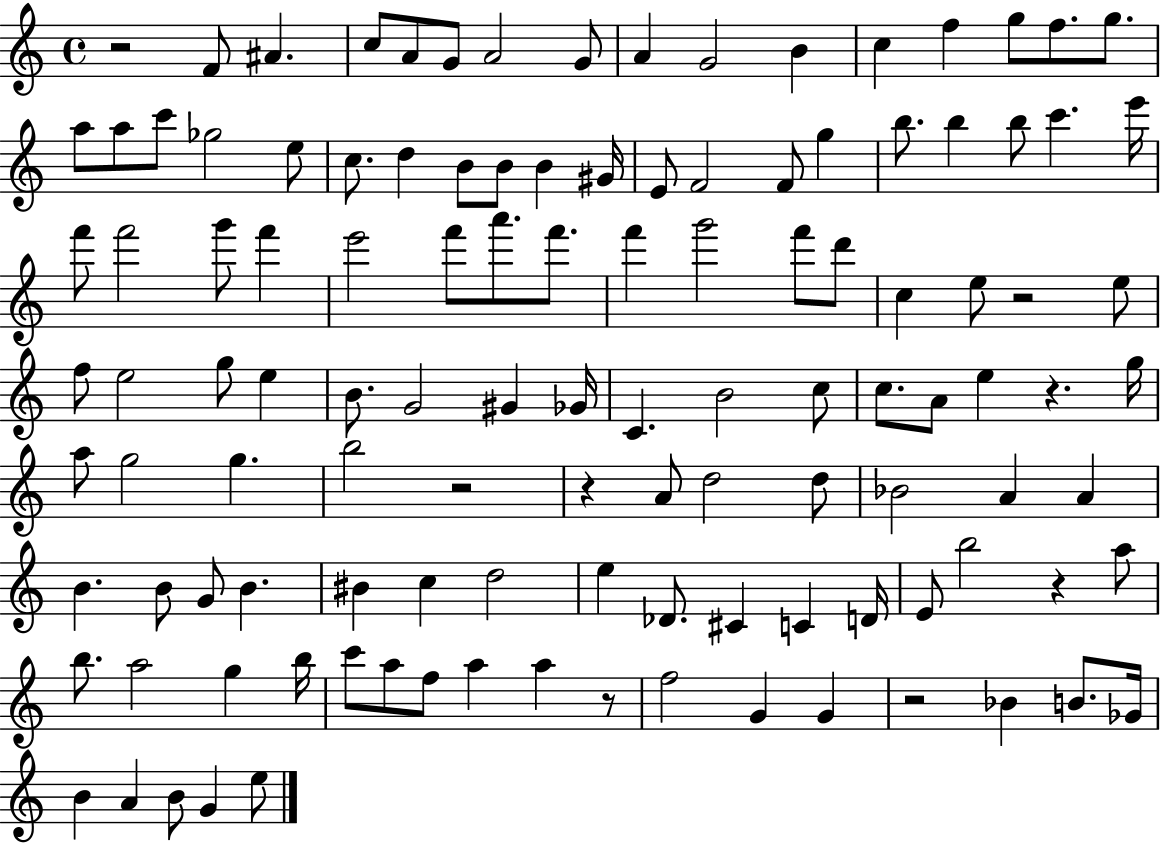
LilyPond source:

{
  \clef treble
  \time 4/4
  \defaultTimeSignature
  \key c \major
  r2 f'8 ais'4. | c''8 a'8 g'8 a'2 g'8 | a'4 g'2 b'4 | c''4 f''4 g''8 f''8. g''8. | \break a''8 a''8 c'''8 ges''2 e''8 | c''8. d''4 b'8 b'8 b'4 gis'16 | e'8 f'2 f'8 g''4 | b''8. b''4 b''8 c'''4. e'''16 | \break f'''8 f'''2 g'''8 f'''4 | e'''2 f'''8 a'''8. f'''8. | f'''4 g'''2 f'''8 d'''8 | c''4 e''8 r2 e''8 | \break f''8 e''2 g''8 e''4 | b'8. g'2 gis'4 ges'16 | c'4. b'2 c''8 | c''8. a'8 e''4 r4. g''16 | \break a''8 g''2 g''4. | b''2 r2 | r4 a'8 d''2 d''8 | bes'2 a'4 a'4 | \break b'4. b'8 g'8 b'4. | bis'4 c''4 d''2 | e''4 des'8. cis'4 c'4 d'16 | e'8 b''2 r4 a''8 | \break b''8. a''2 g''4 b''16 | c'''8 a''8 f''8 a''4 a''4 r8 | f''2 g'4 g'4 | r2 bes'4 b'8. ges'16 | \break b'4 a'4 b'8 g'4 e''8 | \bar "|."
}